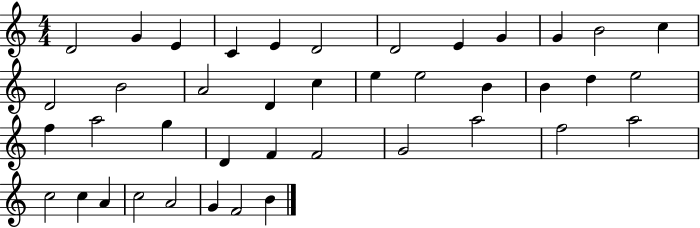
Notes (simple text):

D4/h G4/q E4/q C4/q E4/q D4/h D4/h E4/q G4/q G4/q B4/h C5/q D4/h B4/h A4/h D4/q C5/q E5/q E5/h B4/q B4/q D5/q E5/h F5/q A5/h G5/q D4/q F4/q F4/h G4/h A5/h F5/h A5/h C5/h C5/q A4/q C5/h A4/h G4/q F4/h B4/q